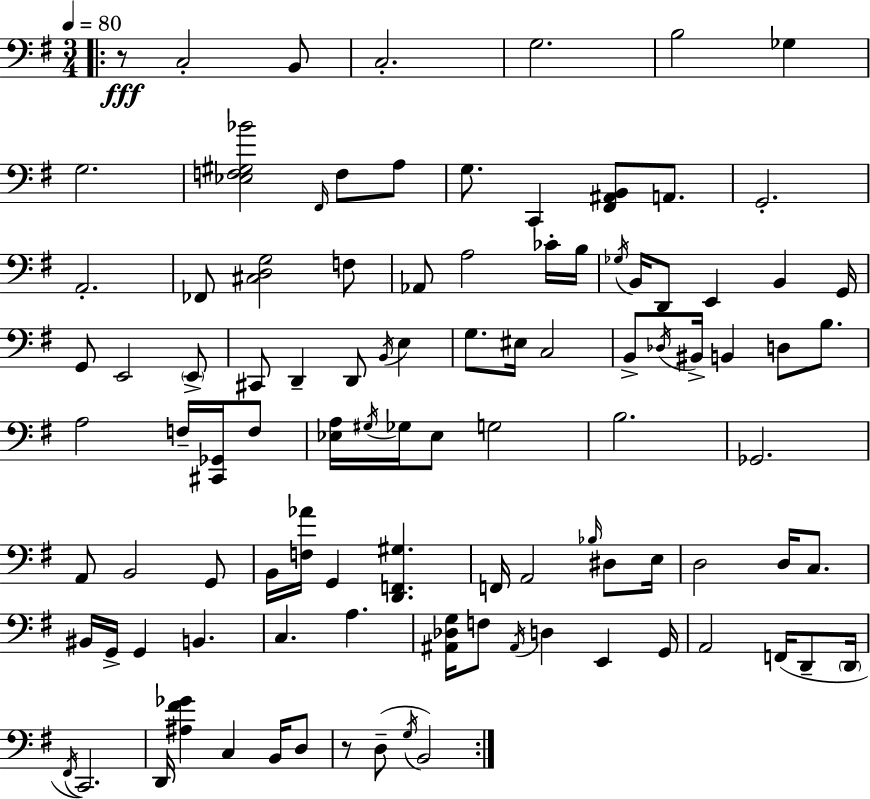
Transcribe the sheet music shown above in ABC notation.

X:1
T:
M:3/4
L:1/8
Q:1/4=80
K:Em clef=bass
|: !fff!z .C,4 B,, | .C,6 | G,6 | B,4 _G,2 |
G,6 | [_E,=F,^G,_B]4 {^F,,/2} =F, A, | G,3/2 C,,2 [F,,^A,,B,,] =A,,3/2 | .G,,6 |
.A,,6 | _F,, [^C,D,G,]4 =F, | _A,, =A,4 ._C/2 B,/2 | {/_G,/2} B,,/2 D,, E,,2 B,,2 =G,,/2 |
G,, E,,4 !accent!E,, | ^C,, !tenuto!D,,2 D,, {/B,,/2} E,2 | G,3/2 ^E,/2 C,4 | !accent!B,, {/_D,/2} !accent!^B,,/2 =B,,2 =D, =B,3/2 |
A,4 !tenuto!=F,/2 [^C,,_G,,]/2 =F, | [_E,A,]/2 {/^G,/2} _G,/2 _E, =G,4 | B,6 | _G,,6 |
A,, B,,4 G,, | B,,/2 [=F,_A]/2 G,,2 [D,,=F,,^G,]3 | =F,,/2 A,,4 {_B,/2} ^D, E,/2 | D,4 D,/2 C,3/2 |
^B,,/2 !accent!G,,/2 G,,2 =B,,3 | C,3 A,3 | [^A,,_D,G,]/2 =F, {/^A,,/2} =D,2 E,,2 G,,/2 | A,,4 (=F,,/2 !tenuto!D,, D,,/2 |
{/F,,/2} C,,6) | D,,/2 [^A,F_G]2 C,2 B,,/2 D, | z (!tenuto!D, {/G,/2} B,,4) :|